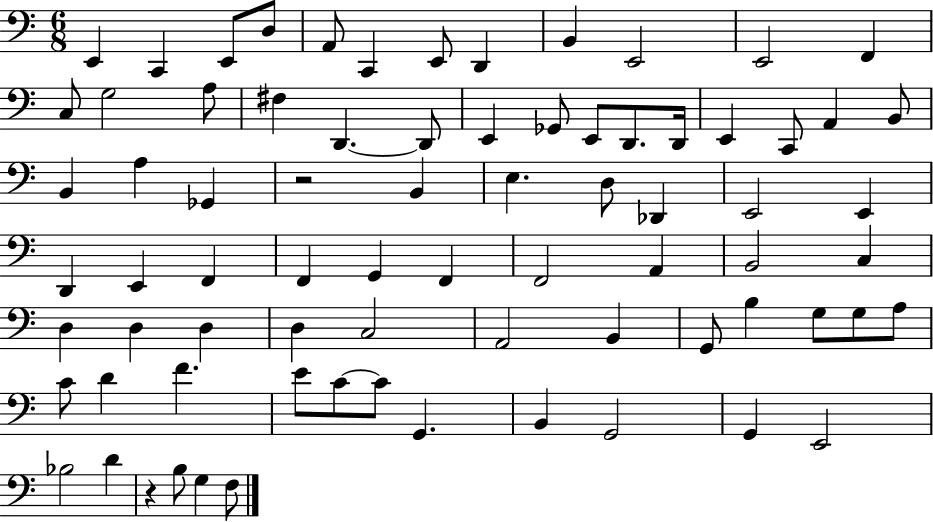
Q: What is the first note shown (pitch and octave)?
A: E2